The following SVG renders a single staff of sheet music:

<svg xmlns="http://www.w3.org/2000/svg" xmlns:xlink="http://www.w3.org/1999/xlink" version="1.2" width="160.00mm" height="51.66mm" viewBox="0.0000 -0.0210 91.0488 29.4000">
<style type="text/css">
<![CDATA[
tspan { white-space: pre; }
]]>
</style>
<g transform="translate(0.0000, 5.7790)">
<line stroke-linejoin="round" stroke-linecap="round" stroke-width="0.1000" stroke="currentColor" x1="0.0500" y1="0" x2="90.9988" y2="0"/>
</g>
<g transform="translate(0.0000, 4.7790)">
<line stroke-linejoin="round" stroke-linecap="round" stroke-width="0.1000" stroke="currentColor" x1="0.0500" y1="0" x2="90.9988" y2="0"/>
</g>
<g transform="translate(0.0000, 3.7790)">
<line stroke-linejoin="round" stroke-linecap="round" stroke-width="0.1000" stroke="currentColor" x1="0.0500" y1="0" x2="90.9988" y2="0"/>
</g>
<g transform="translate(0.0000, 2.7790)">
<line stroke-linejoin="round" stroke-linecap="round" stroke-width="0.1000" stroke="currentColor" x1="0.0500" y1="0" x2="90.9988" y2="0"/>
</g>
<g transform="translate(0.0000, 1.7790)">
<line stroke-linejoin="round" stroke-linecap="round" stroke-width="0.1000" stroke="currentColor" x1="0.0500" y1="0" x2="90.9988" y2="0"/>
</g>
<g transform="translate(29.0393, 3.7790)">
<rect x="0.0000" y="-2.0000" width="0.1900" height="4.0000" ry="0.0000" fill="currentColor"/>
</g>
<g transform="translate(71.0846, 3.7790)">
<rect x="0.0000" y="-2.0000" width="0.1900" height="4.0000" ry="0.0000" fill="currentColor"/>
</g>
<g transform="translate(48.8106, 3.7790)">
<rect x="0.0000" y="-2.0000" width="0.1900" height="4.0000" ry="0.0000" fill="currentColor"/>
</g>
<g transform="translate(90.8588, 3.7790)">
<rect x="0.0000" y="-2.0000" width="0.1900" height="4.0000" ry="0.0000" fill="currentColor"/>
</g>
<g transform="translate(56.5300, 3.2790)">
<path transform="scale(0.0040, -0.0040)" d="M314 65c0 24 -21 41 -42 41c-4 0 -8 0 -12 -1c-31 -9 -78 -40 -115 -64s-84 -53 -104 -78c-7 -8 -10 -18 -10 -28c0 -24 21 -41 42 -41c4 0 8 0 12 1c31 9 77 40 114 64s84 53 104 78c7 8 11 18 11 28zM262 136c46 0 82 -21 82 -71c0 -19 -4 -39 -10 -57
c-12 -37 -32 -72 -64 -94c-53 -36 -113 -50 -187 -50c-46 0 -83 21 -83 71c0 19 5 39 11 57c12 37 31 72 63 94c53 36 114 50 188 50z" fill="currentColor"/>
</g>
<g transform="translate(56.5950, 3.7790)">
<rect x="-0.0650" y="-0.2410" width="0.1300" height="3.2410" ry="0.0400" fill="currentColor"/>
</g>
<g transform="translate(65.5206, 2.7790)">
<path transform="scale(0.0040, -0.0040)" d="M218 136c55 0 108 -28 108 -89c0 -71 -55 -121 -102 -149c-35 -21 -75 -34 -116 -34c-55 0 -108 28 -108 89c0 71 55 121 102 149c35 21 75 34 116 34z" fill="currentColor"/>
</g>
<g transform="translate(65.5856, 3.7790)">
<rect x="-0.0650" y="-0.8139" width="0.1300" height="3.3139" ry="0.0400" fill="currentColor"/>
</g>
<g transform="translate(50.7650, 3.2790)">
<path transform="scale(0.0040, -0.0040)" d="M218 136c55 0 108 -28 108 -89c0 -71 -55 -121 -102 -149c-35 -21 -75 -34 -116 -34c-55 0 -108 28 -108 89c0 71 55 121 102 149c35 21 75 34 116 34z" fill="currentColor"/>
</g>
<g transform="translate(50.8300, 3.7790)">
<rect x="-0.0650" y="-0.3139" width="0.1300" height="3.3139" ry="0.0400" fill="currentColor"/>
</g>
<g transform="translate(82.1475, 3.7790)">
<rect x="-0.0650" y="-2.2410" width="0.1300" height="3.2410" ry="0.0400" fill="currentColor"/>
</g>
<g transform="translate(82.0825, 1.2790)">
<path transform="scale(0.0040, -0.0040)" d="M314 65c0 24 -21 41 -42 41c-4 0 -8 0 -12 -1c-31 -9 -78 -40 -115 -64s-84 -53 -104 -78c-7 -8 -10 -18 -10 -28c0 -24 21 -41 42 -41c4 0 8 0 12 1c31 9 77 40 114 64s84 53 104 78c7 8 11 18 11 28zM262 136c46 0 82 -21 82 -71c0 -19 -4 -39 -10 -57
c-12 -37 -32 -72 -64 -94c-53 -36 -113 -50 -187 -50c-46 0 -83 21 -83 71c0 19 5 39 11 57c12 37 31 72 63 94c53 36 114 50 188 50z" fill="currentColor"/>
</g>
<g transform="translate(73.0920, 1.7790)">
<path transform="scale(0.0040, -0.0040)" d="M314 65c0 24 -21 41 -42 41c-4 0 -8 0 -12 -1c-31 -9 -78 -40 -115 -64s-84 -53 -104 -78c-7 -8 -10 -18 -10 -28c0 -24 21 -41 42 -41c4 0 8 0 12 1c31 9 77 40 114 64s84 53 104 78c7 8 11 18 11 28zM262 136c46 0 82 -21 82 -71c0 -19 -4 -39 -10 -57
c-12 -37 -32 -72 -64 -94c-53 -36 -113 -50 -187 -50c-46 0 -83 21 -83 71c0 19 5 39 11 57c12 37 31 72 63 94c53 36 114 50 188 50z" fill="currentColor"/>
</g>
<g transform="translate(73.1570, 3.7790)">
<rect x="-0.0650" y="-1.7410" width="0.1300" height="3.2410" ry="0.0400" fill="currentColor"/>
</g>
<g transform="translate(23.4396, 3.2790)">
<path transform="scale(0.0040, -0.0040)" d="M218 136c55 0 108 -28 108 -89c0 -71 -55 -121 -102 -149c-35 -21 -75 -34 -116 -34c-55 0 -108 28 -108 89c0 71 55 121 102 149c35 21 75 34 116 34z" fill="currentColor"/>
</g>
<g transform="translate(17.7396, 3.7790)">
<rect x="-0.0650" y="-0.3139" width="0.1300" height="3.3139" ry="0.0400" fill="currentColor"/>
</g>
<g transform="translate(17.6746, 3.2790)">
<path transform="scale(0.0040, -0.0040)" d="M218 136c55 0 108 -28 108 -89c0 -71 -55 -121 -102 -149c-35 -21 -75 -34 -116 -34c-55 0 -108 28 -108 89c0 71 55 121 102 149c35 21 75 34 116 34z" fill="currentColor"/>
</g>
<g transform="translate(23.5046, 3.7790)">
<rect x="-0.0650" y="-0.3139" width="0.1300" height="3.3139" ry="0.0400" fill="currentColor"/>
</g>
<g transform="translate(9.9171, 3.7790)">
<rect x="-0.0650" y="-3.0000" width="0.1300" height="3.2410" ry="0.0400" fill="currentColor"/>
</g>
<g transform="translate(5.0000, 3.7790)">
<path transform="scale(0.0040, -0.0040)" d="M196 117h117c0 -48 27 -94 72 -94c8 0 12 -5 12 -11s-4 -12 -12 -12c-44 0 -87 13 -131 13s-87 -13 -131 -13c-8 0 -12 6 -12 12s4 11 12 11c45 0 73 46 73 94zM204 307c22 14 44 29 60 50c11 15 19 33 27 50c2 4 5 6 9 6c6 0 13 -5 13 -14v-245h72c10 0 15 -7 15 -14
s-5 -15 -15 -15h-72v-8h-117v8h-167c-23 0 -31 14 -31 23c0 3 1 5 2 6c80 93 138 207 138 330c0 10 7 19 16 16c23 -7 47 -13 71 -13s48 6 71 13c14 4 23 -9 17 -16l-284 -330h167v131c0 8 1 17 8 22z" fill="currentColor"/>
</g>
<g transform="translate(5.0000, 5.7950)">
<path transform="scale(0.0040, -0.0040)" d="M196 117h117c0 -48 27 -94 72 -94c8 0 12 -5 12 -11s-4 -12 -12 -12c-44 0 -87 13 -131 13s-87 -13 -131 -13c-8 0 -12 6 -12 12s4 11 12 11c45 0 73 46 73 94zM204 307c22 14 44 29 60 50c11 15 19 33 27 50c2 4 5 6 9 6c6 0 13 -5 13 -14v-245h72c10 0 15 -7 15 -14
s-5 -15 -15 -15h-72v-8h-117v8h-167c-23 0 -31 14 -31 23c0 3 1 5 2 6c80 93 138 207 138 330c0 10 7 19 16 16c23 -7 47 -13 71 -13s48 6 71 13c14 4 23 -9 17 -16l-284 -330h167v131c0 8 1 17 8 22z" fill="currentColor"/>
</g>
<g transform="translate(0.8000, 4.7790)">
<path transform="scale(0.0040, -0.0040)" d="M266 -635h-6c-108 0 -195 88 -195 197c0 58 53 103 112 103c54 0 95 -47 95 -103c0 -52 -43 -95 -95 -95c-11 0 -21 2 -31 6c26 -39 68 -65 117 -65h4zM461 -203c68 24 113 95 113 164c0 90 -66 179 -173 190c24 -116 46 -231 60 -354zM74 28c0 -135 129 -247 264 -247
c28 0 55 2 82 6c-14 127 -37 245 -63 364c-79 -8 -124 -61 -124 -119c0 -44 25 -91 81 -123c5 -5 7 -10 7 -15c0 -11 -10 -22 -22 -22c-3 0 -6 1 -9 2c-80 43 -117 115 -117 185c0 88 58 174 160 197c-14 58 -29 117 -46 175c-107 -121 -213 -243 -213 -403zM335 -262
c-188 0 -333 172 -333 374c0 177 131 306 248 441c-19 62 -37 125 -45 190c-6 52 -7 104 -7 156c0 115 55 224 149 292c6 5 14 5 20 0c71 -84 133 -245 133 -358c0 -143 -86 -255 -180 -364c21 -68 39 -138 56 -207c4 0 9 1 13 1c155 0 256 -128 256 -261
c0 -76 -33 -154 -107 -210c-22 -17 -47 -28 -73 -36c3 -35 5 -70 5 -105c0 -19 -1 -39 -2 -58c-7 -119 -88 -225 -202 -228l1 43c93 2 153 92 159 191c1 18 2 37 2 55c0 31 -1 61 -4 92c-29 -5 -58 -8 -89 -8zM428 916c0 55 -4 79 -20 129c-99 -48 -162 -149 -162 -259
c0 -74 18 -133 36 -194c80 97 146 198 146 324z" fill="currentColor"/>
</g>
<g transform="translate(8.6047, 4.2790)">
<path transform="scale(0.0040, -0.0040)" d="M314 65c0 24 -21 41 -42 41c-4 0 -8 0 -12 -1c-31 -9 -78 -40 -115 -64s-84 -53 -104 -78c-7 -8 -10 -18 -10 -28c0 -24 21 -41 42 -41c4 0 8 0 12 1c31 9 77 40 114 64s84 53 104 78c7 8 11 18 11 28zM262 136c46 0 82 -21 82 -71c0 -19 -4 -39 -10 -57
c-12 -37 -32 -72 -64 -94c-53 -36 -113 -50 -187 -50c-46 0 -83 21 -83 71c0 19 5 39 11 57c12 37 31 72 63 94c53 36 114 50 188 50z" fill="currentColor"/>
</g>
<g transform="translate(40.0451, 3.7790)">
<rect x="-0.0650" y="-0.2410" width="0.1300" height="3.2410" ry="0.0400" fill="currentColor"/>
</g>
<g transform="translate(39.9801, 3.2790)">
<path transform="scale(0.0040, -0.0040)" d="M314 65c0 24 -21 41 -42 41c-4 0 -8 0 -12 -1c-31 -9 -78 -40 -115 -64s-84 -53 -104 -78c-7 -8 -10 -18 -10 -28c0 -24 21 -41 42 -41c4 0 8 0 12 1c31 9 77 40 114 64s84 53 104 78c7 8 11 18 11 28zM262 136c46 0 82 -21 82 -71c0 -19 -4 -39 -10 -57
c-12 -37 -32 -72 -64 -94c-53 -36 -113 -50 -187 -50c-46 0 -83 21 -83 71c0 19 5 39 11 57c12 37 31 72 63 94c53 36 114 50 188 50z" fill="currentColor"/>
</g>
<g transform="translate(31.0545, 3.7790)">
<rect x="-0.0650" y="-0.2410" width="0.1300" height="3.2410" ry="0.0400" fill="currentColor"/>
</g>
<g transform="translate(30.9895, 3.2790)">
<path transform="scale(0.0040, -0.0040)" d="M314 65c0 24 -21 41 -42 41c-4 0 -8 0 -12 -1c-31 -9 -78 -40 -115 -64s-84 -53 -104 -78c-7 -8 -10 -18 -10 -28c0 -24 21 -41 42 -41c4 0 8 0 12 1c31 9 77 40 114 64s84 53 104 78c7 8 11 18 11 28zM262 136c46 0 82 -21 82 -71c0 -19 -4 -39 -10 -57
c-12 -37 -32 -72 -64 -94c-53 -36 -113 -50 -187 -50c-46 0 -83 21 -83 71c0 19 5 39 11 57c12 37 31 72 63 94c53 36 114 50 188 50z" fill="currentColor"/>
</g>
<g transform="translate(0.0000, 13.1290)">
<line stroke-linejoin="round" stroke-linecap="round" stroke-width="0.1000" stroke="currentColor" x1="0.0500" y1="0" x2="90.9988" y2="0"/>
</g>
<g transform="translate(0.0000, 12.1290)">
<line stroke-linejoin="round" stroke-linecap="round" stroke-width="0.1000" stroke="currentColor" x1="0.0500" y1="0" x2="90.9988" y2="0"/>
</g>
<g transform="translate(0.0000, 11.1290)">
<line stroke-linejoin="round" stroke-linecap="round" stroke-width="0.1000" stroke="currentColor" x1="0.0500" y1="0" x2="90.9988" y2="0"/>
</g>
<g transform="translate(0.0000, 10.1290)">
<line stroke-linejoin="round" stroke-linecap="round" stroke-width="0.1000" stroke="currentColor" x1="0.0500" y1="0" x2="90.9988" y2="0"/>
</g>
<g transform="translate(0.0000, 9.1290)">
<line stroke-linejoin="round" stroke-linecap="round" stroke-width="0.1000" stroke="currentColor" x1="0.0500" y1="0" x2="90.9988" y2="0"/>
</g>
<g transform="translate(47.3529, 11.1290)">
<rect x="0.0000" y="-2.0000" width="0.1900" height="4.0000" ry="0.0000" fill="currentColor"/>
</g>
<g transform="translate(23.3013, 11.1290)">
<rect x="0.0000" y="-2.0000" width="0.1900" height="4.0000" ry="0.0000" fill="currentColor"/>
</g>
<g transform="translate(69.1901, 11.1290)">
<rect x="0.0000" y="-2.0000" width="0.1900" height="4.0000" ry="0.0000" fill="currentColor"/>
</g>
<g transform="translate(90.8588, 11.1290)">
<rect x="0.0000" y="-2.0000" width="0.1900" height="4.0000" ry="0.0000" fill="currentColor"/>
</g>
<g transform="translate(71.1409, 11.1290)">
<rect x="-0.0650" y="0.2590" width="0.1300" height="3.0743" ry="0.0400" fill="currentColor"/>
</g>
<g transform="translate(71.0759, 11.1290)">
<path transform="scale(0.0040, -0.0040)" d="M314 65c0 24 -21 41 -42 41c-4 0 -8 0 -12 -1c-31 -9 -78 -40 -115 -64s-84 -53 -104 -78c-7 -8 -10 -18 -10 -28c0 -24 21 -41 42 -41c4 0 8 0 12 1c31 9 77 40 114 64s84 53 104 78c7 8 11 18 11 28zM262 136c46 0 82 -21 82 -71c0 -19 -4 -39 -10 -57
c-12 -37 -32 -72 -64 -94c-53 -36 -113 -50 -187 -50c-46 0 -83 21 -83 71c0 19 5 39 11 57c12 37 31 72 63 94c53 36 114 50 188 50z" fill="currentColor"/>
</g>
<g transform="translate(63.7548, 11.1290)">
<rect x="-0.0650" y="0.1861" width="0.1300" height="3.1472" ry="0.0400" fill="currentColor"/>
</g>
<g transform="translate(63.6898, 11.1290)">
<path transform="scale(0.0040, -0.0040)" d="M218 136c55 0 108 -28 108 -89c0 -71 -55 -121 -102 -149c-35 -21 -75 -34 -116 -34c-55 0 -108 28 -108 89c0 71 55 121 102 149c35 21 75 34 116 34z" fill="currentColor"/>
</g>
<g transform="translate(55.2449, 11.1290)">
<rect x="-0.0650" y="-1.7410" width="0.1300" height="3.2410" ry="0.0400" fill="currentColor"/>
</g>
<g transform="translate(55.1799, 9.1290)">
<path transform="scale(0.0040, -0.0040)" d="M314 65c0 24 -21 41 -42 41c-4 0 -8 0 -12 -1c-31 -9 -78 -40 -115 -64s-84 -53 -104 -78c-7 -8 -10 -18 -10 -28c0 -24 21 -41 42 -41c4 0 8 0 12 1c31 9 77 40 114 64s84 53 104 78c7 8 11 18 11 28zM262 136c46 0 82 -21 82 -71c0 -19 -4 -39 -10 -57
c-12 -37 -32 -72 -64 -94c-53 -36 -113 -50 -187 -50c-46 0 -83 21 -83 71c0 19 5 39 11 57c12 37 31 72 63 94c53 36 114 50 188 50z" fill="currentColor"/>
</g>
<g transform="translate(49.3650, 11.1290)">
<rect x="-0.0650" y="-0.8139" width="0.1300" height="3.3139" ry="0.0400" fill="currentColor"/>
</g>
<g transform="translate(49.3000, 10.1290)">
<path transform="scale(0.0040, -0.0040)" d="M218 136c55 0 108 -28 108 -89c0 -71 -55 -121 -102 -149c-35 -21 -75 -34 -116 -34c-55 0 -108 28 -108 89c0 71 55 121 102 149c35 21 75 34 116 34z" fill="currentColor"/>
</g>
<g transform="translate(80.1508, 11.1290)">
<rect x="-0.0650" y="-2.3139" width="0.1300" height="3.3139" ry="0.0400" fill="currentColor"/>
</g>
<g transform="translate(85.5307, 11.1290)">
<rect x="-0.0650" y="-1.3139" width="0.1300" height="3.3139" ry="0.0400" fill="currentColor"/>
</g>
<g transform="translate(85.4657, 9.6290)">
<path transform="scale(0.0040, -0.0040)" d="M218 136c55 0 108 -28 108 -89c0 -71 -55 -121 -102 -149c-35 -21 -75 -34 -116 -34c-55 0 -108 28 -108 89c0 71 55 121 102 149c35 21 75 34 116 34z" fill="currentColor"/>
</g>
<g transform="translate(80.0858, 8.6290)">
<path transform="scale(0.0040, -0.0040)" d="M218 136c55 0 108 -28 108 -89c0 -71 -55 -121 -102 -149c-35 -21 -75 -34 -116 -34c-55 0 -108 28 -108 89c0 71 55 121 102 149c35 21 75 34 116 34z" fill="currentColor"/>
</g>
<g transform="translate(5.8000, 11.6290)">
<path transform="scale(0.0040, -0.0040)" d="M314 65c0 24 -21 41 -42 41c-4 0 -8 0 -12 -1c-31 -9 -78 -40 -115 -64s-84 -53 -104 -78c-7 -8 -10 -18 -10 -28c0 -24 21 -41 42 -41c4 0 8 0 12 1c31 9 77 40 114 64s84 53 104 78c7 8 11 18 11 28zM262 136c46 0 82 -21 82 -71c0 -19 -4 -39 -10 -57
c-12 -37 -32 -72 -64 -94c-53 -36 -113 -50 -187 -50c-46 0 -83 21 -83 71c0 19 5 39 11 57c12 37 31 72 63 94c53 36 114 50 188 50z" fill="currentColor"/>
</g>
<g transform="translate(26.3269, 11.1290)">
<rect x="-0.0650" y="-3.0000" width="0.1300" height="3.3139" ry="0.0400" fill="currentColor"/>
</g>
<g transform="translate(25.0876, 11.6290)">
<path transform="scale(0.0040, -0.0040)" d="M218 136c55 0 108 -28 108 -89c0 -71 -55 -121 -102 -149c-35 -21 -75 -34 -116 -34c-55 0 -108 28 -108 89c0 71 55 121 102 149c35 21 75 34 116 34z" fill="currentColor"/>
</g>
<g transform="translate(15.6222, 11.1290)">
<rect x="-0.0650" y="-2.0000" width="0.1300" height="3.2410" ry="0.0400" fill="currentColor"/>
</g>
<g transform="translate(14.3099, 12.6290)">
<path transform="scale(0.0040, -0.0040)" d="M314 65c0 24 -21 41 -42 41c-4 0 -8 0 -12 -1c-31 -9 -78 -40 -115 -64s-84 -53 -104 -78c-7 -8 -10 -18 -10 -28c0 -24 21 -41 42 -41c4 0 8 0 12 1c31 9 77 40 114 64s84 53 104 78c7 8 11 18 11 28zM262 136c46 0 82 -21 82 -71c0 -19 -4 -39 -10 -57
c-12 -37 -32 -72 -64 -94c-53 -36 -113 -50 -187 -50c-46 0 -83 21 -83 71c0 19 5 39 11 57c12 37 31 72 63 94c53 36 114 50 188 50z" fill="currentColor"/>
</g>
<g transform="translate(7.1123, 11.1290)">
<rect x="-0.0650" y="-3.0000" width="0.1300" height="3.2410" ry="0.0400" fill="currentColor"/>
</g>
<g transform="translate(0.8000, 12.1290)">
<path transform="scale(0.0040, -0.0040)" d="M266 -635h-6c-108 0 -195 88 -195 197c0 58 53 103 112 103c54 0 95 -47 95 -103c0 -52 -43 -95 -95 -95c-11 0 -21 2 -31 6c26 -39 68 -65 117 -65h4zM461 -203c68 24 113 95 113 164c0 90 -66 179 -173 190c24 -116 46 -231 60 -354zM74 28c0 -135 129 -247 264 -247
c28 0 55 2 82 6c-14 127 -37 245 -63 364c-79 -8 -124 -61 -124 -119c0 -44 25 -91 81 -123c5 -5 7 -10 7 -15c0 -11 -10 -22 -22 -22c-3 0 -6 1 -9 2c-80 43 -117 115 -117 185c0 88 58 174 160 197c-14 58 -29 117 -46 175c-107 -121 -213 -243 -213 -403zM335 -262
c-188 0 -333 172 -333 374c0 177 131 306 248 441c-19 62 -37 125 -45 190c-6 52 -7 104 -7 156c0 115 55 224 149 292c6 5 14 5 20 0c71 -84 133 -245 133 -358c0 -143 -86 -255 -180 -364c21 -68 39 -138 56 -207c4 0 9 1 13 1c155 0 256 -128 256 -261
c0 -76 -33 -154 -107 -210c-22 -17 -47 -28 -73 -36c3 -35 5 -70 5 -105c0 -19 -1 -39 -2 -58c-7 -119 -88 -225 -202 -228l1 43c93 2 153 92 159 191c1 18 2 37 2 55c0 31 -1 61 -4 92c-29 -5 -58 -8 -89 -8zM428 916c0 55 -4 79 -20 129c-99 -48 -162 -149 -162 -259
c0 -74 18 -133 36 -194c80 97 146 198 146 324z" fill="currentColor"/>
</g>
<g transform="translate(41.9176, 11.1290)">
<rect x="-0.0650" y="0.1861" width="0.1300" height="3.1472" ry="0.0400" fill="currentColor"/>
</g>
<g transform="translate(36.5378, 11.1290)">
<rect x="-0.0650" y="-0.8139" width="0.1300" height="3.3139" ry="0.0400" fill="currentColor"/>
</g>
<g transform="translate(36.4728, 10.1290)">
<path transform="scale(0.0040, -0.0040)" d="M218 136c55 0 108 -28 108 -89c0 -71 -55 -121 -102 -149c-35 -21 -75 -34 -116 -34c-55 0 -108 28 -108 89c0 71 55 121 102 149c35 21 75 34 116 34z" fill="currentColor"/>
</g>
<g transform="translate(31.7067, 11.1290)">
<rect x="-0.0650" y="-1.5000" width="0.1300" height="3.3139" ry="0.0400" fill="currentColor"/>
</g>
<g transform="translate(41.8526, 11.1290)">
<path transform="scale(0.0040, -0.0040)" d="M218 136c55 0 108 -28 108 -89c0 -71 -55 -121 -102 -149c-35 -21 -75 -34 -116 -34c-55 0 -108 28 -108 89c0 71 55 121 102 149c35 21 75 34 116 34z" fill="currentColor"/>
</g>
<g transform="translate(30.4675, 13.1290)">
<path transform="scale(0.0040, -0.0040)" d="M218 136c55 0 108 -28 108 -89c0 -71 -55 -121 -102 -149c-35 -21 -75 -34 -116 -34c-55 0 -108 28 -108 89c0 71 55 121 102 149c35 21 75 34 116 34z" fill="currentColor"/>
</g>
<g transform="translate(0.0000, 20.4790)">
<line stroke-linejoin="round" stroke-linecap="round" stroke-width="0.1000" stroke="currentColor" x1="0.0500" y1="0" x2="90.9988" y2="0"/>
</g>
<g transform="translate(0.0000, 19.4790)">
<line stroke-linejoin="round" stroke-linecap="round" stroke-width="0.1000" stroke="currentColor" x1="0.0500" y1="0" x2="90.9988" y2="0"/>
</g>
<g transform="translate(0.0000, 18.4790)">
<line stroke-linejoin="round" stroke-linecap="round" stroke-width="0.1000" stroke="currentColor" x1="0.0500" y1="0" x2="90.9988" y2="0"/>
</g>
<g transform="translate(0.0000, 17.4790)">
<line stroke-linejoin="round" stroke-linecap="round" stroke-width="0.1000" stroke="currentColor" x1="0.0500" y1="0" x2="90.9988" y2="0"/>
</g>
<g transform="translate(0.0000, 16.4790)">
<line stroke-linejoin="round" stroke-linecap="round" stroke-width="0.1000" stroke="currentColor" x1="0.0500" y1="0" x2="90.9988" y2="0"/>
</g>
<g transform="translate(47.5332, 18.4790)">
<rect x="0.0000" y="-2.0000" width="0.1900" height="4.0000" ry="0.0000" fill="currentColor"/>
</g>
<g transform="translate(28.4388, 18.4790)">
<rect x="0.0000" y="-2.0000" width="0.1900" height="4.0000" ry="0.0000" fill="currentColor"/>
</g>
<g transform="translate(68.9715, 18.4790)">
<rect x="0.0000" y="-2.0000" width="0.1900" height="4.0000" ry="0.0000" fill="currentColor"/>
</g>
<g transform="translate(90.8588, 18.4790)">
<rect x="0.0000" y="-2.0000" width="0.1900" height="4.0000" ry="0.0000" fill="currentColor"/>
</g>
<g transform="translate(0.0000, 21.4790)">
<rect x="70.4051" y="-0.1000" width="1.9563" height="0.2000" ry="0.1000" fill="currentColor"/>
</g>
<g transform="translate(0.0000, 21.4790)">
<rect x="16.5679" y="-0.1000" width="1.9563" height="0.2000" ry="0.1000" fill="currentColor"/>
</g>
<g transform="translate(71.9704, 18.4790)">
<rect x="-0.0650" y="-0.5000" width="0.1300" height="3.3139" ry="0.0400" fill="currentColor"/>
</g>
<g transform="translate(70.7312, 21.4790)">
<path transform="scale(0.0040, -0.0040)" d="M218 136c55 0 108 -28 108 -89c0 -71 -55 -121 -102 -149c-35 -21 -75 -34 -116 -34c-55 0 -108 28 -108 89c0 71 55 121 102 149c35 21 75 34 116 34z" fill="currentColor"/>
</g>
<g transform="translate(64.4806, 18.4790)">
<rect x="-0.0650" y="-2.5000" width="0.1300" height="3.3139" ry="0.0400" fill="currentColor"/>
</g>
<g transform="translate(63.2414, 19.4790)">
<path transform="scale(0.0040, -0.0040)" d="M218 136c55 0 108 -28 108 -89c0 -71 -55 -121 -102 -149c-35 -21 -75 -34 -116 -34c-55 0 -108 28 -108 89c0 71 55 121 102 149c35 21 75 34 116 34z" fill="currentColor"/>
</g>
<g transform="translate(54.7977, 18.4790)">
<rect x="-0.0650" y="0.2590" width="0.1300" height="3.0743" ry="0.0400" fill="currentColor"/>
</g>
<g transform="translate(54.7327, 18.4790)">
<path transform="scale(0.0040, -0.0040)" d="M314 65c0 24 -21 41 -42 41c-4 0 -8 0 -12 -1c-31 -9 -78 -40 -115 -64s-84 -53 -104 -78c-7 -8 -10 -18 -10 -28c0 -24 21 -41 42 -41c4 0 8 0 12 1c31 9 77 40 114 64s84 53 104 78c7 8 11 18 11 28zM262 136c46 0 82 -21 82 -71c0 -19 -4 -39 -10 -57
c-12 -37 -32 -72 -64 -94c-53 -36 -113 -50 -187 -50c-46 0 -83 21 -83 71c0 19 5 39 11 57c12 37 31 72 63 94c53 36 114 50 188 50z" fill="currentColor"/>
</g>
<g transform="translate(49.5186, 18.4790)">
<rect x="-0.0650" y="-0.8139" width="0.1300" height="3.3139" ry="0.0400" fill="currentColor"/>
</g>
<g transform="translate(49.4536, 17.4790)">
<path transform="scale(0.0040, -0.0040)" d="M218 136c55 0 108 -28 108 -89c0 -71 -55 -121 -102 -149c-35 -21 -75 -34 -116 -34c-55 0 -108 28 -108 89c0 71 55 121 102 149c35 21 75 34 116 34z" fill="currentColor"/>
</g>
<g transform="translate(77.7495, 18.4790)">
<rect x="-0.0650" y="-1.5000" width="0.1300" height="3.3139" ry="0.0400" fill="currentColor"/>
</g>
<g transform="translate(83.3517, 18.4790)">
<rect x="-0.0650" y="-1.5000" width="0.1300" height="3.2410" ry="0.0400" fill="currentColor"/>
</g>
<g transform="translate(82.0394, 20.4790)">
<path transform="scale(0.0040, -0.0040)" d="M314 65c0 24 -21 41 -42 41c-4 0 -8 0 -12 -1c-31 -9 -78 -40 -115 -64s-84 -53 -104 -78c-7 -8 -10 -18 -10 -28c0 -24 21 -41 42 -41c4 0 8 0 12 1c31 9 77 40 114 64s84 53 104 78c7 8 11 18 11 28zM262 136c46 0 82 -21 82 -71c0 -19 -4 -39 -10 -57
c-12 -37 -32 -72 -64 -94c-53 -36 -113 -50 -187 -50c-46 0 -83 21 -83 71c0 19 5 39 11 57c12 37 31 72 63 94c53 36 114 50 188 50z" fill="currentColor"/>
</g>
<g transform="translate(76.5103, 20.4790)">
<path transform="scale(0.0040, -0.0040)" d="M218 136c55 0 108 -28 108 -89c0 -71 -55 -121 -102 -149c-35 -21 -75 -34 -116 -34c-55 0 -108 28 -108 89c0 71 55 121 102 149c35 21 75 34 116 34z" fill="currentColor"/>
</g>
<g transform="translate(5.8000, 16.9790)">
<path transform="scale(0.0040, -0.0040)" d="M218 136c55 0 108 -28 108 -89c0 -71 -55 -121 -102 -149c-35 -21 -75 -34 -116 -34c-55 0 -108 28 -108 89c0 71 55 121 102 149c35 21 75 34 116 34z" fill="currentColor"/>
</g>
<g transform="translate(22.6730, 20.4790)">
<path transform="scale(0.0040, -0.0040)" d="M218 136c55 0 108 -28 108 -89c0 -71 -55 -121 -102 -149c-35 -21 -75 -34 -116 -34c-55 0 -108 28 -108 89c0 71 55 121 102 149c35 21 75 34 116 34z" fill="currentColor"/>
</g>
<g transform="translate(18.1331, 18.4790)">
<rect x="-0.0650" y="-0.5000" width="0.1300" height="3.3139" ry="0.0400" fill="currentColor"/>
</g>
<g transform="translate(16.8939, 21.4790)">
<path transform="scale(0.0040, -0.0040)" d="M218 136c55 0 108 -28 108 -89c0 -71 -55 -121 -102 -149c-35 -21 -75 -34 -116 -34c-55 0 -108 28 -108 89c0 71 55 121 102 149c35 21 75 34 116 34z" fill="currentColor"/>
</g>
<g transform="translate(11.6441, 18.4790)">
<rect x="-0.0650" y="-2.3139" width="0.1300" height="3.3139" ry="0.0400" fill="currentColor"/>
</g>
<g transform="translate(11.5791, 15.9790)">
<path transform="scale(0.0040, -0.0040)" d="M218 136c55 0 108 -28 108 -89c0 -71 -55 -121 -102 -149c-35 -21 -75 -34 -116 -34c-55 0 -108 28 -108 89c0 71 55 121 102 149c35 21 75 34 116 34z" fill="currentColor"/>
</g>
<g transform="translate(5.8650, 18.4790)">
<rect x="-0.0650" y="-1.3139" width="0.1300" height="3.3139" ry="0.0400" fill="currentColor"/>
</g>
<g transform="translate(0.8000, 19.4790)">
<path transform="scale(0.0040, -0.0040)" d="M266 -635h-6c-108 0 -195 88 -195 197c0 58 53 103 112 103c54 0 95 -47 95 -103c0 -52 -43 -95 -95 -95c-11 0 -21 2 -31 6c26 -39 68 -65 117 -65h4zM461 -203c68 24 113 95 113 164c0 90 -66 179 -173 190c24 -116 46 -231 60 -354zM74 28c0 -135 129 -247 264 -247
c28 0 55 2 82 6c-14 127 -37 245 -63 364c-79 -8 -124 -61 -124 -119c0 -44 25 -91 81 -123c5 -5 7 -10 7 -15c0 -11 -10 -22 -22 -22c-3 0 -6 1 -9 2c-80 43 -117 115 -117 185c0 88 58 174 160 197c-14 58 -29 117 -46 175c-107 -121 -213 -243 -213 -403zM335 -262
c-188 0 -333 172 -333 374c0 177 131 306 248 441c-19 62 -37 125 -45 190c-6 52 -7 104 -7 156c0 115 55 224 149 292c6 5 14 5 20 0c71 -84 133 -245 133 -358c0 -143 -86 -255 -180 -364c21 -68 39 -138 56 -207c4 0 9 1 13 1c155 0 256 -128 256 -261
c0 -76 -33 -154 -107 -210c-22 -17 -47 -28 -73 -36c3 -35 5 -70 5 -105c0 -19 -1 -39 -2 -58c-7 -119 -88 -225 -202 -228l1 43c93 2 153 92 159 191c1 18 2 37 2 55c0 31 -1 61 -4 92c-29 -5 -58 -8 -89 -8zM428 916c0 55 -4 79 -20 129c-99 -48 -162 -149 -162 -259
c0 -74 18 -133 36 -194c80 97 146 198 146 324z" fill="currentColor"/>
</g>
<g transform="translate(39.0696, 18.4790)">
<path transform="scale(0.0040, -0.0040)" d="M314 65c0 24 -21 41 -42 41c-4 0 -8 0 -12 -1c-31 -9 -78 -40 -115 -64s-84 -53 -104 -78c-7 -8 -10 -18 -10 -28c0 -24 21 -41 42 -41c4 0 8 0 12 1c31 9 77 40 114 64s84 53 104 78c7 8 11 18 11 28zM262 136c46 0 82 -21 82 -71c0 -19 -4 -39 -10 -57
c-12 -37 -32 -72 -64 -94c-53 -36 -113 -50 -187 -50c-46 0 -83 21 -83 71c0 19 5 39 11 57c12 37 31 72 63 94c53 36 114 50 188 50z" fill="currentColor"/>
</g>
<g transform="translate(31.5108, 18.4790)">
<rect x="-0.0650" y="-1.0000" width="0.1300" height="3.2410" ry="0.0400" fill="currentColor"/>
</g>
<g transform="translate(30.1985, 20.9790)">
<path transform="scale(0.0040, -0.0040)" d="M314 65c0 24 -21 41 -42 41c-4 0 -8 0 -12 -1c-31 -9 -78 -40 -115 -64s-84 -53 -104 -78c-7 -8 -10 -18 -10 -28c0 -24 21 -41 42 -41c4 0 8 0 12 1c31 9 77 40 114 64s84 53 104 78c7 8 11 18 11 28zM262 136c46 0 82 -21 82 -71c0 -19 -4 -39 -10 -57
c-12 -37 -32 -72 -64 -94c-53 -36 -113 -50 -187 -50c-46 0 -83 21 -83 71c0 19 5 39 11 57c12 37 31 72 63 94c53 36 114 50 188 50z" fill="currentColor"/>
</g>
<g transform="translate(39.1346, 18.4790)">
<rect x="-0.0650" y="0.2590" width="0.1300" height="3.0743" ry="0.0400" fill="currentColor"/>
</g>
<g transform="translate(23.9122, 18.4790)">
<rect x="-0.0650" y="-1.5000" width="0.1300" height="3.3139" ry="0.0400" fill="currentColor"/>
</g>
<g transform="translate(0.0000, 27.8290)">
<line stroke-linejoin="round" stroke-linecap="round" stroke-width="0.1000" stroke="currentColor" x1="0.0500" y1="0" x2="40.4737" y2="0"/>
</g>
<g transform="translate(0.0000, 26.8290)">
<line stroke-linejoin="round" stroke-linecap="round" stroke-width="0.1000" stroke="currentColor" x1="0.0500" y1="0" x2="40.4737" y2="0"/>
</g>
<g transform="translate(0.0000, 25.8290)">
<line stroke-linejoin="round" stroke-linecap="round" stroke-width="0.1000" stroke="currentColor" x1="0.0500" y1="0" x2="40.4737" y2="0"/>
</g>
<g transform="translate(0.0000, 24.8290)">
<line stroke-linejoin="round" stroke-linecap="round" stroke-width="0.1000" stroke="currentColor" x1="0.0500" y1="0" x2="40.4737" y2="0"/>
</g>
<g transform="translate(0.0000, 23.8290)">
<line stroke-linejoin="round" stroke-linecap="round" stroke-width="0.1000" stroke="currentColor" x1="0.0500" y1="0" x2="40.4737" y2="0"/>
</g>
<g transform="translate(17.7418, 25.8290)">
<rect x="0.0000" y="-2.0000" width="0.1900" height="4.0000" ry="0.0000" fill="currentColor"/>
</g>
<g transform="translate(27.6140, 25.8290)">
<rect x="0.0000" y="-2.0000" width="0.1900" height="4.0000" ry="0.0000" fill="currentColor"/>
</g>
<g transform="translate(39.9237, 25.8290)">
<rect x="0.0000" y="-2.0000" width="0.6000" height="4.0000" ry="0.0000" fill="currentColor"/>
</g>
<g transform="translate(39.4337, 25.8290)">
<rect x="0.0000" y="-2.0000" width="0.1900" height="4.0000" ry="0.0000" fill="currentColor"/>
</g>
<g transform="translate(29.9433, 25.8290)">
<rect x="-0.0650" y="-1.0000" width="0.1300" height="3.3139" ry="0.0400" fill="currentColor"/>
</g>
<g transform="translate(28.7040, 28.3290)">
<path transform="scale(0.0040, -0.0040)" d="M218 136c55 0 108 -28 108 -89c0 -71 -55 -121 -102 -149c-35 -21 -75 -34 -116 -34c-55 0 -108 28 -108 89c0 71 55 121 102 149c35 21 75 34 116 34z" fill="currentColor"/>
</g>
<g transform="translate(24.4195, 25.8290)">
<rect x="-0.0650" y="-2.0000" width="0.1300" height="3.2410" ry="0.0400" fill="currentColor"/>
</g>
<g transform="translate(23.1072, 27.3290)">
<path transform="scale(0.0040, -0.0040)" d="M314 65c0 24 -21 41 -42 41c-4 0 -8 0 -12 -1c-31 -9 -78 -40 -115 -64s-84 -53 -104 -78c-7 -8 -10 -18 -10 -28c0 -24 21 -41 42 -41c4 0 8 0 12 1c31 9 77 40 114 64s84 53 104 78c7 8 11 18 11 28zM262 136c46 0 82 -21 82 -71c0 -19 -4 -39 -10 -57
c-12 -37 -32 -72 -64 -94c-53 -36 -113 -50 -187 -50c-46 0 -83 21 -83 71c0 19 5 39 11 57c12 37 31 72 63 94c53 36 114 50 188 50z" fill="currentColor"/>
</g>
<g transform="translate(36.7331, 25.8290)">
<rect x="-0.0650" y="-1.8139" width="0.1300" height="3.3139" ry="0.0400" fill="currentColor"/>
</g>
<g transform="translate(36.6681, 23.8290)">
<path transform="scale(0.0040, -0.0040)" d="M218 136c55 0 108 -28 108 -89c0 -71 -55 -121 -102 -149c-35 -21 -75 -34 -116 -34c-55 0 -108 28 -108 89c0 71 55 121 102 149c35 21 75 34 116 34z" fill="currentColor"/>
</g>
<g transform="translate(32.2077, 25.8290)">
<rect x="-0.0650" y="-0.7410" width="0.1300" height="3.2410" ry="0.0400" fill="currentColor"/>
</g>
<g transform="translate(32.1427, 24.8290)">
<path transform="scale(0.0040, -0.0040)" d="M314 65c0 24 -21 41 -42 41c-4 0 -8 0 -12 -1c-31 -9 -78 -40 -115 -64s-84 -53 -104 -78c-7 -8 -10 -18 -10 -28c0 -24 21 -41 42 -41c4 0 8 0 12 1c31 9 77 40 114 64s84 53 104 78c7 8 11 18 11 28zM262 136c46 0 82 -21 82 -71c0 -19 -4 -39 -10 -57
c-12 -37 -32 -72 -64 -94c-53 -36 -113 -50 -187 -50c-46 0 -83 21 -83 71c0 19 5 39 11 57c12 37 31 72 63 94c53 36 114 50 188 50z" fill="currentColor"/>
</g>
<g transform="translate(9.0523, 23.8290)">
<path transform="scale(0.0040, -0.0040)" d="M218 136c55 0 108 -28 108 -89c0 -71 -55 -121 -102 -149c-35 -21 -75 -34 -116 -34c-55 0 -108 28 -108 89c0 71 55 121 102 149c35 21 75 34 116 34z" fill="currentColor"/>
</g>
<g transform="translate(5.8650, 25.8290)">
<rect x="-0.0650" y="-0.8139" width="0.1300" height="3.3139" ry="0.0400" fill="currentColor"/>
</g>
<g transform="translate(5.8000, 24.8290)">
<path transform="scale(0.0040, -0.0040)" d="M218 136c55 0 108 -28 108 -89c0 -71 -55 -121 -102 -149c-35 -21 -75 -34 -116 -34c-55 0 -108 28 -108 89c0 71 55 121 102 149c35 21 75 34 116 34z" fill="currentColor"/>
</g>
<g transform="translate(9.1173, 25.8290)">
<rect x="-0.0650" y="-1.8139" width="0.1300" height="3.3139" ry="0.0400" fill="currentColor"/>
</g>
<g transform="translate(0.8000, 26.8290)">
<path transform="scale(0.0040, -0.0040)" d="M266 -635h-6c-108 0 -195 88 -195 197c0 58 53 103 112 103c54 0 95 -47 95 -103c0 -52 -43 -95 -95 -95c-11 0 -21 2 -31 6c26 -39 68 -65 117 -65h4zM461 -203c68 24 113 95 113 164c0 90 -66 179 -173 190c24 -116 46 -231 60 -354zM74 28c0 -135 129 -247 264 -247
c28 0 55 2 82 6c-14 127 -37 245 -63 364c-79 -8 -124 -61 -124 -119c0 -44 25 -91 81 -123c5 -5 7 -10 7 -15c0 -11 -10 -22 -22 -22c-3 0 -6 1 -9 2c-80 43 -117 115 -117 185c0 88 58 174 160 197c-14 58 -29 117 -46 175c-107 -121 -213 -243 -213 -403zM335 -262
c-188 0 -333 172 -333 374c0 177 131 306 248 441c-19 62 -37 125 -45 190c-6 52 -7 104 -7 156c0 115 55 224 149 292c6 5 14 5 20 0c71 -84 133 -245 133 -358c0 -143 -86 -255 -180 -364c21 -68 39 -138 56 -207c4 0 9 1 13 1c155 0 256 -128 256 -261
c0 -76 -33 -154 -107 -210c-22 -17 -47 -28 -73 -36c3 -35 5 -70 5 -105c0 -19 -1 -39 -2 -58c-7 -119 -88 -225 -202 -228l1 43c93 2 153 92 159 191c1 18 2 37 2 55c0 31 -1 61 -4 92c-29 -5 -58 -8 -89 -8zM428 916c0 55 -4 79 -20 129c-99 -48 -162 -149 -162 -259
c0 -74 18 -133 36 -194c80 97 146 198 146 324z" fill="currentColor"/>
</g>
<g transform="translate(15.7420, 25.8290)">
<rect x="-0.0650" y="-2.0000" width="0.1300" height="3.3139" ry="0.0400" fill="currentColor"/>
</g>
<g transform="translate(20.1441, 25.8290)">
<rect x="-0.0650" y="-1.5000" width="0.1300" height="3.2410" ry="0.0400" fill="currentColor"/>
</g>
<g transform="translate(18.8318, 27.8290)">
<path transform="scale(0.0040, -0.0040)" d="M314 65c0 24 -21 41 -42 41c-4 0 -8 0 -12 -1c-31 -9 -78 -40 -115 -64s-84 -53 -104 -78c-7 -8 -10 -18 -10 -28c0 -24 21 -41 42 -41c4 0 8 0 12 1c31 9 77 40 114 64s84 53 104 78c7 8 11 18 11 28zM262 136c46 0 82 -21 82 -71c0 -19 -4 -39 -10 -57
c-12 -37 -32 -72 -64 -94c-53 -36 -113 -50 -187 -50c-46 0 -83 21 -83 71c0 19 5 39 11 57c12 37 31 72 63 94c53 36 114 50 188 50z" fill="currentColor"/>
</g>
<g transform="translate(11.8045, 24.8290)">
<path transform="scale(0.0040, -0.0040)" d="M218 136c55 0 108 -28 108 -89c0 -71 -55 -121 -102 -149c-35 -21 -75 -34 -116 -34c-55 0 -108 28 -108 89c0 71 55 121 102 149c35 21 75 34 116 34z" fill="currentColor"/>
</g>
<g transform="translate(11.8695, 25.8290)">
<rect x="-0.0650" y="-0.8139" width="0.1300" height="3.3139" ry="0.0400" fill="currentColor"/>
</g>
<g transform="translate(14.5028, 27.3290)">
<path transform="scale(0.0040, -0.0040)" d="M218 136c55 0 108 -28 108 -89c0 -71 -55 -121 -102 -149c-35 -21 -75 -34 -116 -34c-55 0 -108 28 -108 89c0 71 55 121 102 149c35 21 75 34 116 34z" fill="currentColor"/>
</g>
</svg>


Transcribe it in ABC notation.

X:1
T:
M:4/4
L:1/8
K:C
A4 c2 c2 | c4 c4 | c2 c4 d2 | f4 g4 |
A4 F4 | A2 E2 d2 B2 | d2 f4 B2 | B4 g2 e2 |
e2 g2 C2 E2 | D4 B4 | d2 B4 G2 | C2 E2 E4 |
d2 f2 d2 F2 | E4 F4 | D2 d4 f2 |]